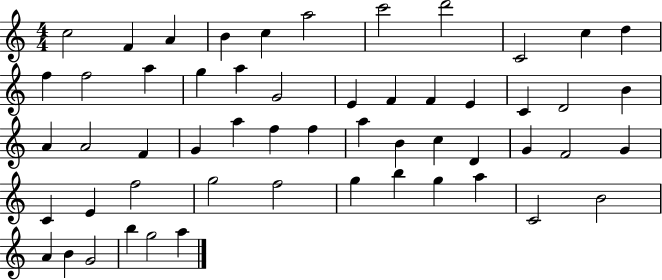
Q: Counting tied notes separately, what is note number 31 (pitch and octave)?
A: F5